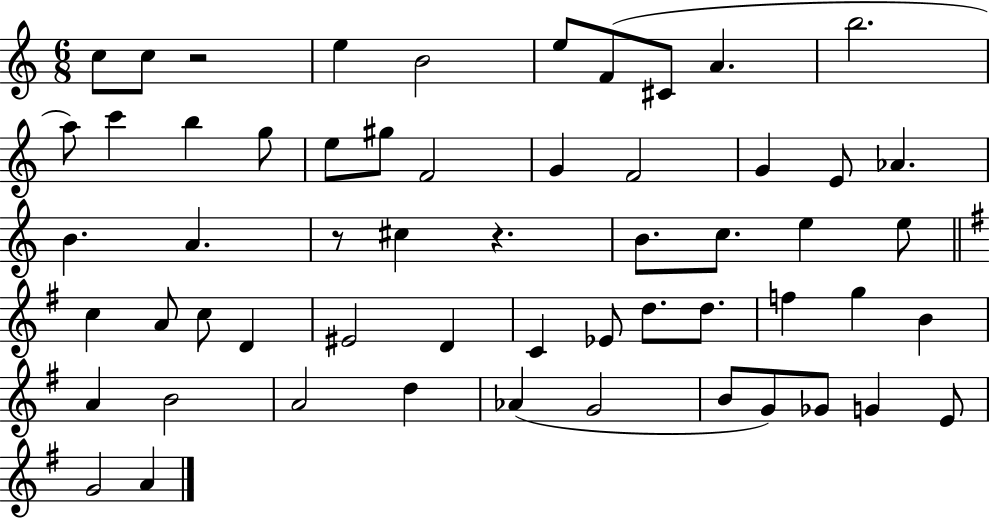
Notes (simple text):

C5/e C5/e R/h E5/q B4/h E5/e F4/e C#4/e A4/q. B5/h. A5/e C6/q B5/q G5/e E5/e G#5/e F4/h G4/q F4/h G4/q E4/e Ab4/q. B4/q. A4/q. R/e C#5/q R/q. B4/e. C5/e. E5/q E5/e C5/q A4/e C5/e D4/q E#4/h D4/q C4/q Eb4/e D5/e. D5/e. F5/q G5/q B4/q A4/q B4/h A4/h D5/q Ab4/q G4/h B4/e G4/e Gb4/e G4/q E4/e G4/h A4/q